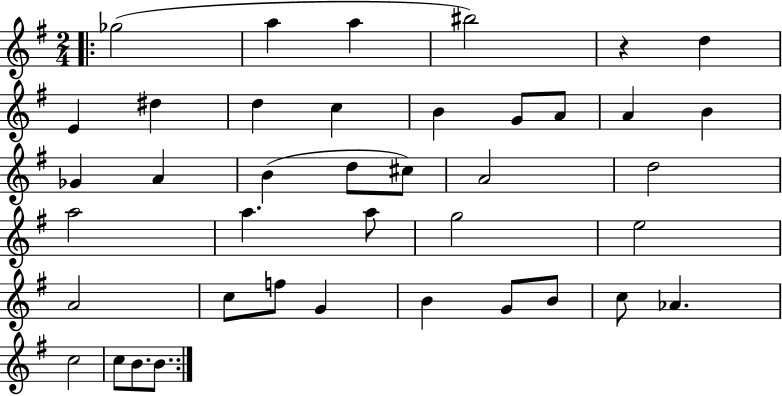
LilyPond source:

{
  \clef treble
  \numericTimeSignature
  \time 2/4
  \key g \major
  \repeat volta 2 { \bar ".|:" ges''2( | a''4 a''4 | bis''2) | r4 d''4 | \break e'4 dis''4 | d''4 c''4 | b'4 g'8 a'8 | a'4 b'4 | \break ges'4 a'4 | b'4( d''8 cis''8) | a'2 | d''2 | \break a''2 | a''4. a''8 | g''2 | e''2 | \break a'2 | c''8 f''8 g'4 | b'4 g'8 b'8 | c''8 aes'4. | \break c''2 | c''8 b'8. b'8. | }
}